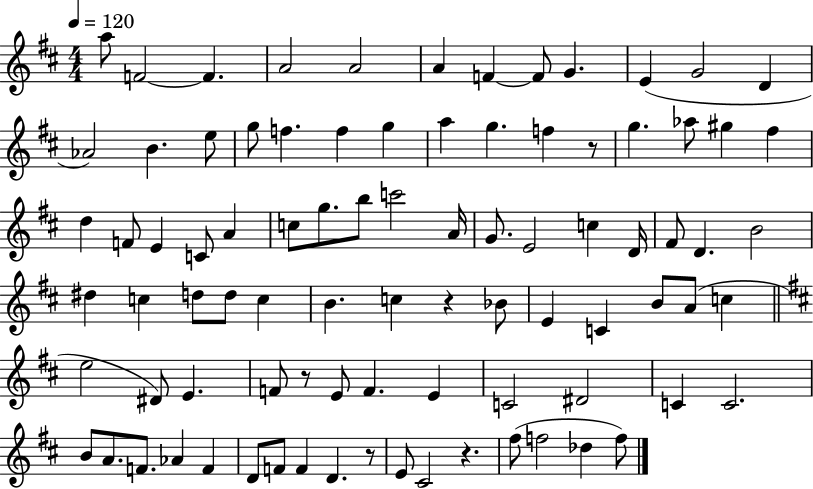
{
  \clef treble
  \numericTimeSignature
  \time 4/4
  \key d \major
  \tempo 4 = 120
  a''8 f'2~ f'4. | a'2 a'2 | a'4 f'4~ f'8 g'4. | e'4( g'2 d'4 | \break aes'2) b'4. e''8 | g''8 f''4. f''4 g''4 | a''4 g''4. f''4 r8 | g''4. aes''8 gis''4 fis''4 | \break d''4 f'8 e'4 c'8 a'4 | c''8 g''8. b''8 c'''2 a'16 | g'8. e'2 c''4 d'16 | fis'8 d'4. b'2 | \break dis''4 c''4 d''8 d''8 c''4 | b'4. c''4 r4 bes'8 | e'4 c'4 b'8 a'8( c''4 | \bar "||" \break \key b \minor e''2 dis'8) e'4. | f'8 r8 e'8 f'4. e'4 | c'2 dis'2 | c'4 c'2. | \break b'8 a'8. f'8. aes'4 f'4 | d'8 f'8 f'4 d'4. r8 | e'8 cis'2 r4. | fis''8( f''2 des''4 f''8) | \break \bar "|."
}